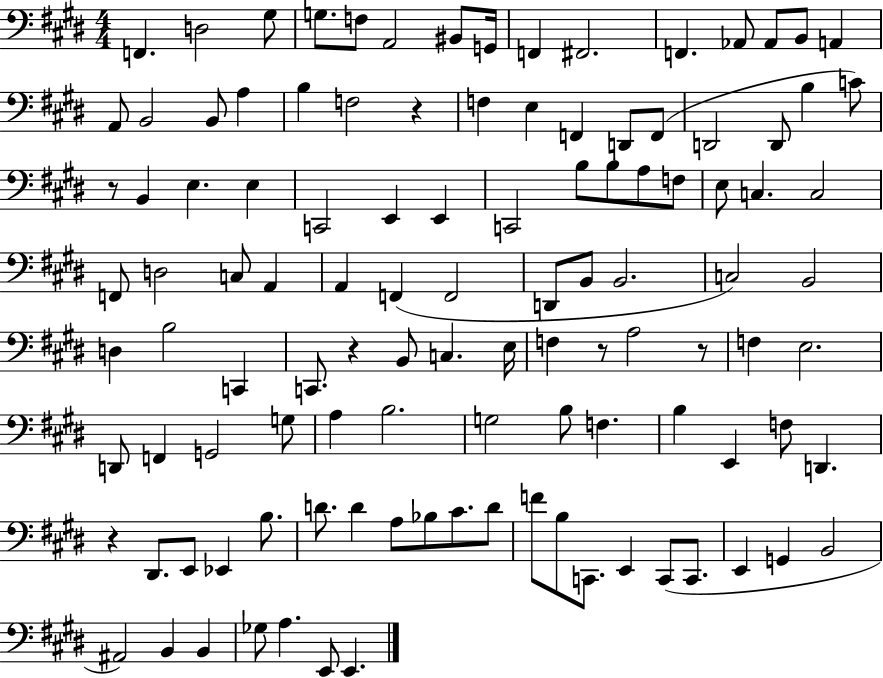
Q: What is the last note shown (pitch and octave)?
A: E2